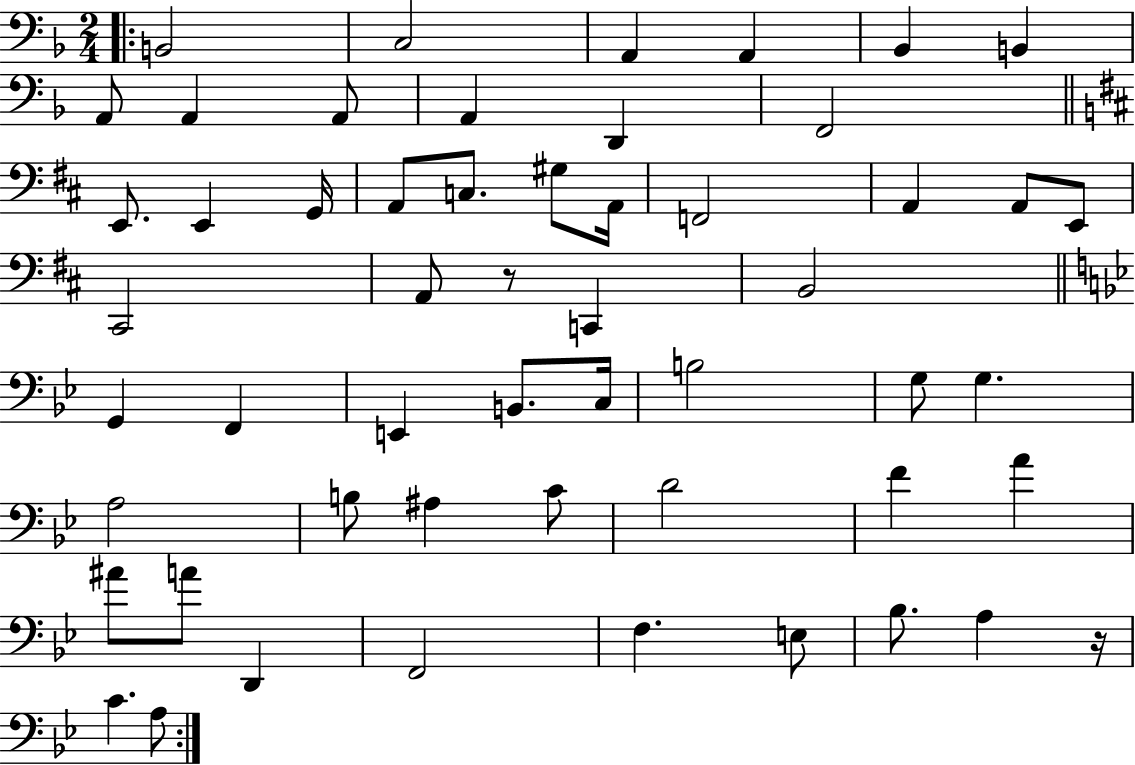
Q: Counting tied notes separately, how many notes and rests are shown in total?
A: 54